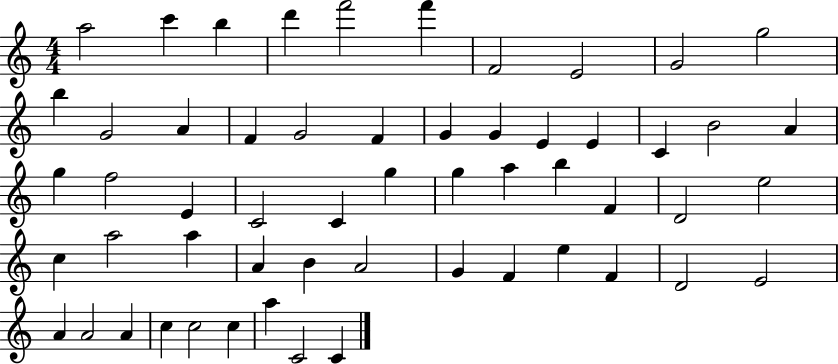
X:1
T:
M:4/4
L:1/8
K:C
a4 c'2 b2 | d'2 f'4 f'2 | F4 E4 | G4 g4 |
b2 G4 A2 | F2 G4 F2 | G2 G2 E2 E2 | C2 B4 A2 |
g2 f4 E2 | C4 C2 g2 | g2 a2 b2 F2 | D4 e4 |
c2 a4 a2 | A2 B2 A4 | G2 F2 e2 F2 | D4 E4 |
A2 A4 A2 | c2 c4 c2 | a2 C4 C2 |]